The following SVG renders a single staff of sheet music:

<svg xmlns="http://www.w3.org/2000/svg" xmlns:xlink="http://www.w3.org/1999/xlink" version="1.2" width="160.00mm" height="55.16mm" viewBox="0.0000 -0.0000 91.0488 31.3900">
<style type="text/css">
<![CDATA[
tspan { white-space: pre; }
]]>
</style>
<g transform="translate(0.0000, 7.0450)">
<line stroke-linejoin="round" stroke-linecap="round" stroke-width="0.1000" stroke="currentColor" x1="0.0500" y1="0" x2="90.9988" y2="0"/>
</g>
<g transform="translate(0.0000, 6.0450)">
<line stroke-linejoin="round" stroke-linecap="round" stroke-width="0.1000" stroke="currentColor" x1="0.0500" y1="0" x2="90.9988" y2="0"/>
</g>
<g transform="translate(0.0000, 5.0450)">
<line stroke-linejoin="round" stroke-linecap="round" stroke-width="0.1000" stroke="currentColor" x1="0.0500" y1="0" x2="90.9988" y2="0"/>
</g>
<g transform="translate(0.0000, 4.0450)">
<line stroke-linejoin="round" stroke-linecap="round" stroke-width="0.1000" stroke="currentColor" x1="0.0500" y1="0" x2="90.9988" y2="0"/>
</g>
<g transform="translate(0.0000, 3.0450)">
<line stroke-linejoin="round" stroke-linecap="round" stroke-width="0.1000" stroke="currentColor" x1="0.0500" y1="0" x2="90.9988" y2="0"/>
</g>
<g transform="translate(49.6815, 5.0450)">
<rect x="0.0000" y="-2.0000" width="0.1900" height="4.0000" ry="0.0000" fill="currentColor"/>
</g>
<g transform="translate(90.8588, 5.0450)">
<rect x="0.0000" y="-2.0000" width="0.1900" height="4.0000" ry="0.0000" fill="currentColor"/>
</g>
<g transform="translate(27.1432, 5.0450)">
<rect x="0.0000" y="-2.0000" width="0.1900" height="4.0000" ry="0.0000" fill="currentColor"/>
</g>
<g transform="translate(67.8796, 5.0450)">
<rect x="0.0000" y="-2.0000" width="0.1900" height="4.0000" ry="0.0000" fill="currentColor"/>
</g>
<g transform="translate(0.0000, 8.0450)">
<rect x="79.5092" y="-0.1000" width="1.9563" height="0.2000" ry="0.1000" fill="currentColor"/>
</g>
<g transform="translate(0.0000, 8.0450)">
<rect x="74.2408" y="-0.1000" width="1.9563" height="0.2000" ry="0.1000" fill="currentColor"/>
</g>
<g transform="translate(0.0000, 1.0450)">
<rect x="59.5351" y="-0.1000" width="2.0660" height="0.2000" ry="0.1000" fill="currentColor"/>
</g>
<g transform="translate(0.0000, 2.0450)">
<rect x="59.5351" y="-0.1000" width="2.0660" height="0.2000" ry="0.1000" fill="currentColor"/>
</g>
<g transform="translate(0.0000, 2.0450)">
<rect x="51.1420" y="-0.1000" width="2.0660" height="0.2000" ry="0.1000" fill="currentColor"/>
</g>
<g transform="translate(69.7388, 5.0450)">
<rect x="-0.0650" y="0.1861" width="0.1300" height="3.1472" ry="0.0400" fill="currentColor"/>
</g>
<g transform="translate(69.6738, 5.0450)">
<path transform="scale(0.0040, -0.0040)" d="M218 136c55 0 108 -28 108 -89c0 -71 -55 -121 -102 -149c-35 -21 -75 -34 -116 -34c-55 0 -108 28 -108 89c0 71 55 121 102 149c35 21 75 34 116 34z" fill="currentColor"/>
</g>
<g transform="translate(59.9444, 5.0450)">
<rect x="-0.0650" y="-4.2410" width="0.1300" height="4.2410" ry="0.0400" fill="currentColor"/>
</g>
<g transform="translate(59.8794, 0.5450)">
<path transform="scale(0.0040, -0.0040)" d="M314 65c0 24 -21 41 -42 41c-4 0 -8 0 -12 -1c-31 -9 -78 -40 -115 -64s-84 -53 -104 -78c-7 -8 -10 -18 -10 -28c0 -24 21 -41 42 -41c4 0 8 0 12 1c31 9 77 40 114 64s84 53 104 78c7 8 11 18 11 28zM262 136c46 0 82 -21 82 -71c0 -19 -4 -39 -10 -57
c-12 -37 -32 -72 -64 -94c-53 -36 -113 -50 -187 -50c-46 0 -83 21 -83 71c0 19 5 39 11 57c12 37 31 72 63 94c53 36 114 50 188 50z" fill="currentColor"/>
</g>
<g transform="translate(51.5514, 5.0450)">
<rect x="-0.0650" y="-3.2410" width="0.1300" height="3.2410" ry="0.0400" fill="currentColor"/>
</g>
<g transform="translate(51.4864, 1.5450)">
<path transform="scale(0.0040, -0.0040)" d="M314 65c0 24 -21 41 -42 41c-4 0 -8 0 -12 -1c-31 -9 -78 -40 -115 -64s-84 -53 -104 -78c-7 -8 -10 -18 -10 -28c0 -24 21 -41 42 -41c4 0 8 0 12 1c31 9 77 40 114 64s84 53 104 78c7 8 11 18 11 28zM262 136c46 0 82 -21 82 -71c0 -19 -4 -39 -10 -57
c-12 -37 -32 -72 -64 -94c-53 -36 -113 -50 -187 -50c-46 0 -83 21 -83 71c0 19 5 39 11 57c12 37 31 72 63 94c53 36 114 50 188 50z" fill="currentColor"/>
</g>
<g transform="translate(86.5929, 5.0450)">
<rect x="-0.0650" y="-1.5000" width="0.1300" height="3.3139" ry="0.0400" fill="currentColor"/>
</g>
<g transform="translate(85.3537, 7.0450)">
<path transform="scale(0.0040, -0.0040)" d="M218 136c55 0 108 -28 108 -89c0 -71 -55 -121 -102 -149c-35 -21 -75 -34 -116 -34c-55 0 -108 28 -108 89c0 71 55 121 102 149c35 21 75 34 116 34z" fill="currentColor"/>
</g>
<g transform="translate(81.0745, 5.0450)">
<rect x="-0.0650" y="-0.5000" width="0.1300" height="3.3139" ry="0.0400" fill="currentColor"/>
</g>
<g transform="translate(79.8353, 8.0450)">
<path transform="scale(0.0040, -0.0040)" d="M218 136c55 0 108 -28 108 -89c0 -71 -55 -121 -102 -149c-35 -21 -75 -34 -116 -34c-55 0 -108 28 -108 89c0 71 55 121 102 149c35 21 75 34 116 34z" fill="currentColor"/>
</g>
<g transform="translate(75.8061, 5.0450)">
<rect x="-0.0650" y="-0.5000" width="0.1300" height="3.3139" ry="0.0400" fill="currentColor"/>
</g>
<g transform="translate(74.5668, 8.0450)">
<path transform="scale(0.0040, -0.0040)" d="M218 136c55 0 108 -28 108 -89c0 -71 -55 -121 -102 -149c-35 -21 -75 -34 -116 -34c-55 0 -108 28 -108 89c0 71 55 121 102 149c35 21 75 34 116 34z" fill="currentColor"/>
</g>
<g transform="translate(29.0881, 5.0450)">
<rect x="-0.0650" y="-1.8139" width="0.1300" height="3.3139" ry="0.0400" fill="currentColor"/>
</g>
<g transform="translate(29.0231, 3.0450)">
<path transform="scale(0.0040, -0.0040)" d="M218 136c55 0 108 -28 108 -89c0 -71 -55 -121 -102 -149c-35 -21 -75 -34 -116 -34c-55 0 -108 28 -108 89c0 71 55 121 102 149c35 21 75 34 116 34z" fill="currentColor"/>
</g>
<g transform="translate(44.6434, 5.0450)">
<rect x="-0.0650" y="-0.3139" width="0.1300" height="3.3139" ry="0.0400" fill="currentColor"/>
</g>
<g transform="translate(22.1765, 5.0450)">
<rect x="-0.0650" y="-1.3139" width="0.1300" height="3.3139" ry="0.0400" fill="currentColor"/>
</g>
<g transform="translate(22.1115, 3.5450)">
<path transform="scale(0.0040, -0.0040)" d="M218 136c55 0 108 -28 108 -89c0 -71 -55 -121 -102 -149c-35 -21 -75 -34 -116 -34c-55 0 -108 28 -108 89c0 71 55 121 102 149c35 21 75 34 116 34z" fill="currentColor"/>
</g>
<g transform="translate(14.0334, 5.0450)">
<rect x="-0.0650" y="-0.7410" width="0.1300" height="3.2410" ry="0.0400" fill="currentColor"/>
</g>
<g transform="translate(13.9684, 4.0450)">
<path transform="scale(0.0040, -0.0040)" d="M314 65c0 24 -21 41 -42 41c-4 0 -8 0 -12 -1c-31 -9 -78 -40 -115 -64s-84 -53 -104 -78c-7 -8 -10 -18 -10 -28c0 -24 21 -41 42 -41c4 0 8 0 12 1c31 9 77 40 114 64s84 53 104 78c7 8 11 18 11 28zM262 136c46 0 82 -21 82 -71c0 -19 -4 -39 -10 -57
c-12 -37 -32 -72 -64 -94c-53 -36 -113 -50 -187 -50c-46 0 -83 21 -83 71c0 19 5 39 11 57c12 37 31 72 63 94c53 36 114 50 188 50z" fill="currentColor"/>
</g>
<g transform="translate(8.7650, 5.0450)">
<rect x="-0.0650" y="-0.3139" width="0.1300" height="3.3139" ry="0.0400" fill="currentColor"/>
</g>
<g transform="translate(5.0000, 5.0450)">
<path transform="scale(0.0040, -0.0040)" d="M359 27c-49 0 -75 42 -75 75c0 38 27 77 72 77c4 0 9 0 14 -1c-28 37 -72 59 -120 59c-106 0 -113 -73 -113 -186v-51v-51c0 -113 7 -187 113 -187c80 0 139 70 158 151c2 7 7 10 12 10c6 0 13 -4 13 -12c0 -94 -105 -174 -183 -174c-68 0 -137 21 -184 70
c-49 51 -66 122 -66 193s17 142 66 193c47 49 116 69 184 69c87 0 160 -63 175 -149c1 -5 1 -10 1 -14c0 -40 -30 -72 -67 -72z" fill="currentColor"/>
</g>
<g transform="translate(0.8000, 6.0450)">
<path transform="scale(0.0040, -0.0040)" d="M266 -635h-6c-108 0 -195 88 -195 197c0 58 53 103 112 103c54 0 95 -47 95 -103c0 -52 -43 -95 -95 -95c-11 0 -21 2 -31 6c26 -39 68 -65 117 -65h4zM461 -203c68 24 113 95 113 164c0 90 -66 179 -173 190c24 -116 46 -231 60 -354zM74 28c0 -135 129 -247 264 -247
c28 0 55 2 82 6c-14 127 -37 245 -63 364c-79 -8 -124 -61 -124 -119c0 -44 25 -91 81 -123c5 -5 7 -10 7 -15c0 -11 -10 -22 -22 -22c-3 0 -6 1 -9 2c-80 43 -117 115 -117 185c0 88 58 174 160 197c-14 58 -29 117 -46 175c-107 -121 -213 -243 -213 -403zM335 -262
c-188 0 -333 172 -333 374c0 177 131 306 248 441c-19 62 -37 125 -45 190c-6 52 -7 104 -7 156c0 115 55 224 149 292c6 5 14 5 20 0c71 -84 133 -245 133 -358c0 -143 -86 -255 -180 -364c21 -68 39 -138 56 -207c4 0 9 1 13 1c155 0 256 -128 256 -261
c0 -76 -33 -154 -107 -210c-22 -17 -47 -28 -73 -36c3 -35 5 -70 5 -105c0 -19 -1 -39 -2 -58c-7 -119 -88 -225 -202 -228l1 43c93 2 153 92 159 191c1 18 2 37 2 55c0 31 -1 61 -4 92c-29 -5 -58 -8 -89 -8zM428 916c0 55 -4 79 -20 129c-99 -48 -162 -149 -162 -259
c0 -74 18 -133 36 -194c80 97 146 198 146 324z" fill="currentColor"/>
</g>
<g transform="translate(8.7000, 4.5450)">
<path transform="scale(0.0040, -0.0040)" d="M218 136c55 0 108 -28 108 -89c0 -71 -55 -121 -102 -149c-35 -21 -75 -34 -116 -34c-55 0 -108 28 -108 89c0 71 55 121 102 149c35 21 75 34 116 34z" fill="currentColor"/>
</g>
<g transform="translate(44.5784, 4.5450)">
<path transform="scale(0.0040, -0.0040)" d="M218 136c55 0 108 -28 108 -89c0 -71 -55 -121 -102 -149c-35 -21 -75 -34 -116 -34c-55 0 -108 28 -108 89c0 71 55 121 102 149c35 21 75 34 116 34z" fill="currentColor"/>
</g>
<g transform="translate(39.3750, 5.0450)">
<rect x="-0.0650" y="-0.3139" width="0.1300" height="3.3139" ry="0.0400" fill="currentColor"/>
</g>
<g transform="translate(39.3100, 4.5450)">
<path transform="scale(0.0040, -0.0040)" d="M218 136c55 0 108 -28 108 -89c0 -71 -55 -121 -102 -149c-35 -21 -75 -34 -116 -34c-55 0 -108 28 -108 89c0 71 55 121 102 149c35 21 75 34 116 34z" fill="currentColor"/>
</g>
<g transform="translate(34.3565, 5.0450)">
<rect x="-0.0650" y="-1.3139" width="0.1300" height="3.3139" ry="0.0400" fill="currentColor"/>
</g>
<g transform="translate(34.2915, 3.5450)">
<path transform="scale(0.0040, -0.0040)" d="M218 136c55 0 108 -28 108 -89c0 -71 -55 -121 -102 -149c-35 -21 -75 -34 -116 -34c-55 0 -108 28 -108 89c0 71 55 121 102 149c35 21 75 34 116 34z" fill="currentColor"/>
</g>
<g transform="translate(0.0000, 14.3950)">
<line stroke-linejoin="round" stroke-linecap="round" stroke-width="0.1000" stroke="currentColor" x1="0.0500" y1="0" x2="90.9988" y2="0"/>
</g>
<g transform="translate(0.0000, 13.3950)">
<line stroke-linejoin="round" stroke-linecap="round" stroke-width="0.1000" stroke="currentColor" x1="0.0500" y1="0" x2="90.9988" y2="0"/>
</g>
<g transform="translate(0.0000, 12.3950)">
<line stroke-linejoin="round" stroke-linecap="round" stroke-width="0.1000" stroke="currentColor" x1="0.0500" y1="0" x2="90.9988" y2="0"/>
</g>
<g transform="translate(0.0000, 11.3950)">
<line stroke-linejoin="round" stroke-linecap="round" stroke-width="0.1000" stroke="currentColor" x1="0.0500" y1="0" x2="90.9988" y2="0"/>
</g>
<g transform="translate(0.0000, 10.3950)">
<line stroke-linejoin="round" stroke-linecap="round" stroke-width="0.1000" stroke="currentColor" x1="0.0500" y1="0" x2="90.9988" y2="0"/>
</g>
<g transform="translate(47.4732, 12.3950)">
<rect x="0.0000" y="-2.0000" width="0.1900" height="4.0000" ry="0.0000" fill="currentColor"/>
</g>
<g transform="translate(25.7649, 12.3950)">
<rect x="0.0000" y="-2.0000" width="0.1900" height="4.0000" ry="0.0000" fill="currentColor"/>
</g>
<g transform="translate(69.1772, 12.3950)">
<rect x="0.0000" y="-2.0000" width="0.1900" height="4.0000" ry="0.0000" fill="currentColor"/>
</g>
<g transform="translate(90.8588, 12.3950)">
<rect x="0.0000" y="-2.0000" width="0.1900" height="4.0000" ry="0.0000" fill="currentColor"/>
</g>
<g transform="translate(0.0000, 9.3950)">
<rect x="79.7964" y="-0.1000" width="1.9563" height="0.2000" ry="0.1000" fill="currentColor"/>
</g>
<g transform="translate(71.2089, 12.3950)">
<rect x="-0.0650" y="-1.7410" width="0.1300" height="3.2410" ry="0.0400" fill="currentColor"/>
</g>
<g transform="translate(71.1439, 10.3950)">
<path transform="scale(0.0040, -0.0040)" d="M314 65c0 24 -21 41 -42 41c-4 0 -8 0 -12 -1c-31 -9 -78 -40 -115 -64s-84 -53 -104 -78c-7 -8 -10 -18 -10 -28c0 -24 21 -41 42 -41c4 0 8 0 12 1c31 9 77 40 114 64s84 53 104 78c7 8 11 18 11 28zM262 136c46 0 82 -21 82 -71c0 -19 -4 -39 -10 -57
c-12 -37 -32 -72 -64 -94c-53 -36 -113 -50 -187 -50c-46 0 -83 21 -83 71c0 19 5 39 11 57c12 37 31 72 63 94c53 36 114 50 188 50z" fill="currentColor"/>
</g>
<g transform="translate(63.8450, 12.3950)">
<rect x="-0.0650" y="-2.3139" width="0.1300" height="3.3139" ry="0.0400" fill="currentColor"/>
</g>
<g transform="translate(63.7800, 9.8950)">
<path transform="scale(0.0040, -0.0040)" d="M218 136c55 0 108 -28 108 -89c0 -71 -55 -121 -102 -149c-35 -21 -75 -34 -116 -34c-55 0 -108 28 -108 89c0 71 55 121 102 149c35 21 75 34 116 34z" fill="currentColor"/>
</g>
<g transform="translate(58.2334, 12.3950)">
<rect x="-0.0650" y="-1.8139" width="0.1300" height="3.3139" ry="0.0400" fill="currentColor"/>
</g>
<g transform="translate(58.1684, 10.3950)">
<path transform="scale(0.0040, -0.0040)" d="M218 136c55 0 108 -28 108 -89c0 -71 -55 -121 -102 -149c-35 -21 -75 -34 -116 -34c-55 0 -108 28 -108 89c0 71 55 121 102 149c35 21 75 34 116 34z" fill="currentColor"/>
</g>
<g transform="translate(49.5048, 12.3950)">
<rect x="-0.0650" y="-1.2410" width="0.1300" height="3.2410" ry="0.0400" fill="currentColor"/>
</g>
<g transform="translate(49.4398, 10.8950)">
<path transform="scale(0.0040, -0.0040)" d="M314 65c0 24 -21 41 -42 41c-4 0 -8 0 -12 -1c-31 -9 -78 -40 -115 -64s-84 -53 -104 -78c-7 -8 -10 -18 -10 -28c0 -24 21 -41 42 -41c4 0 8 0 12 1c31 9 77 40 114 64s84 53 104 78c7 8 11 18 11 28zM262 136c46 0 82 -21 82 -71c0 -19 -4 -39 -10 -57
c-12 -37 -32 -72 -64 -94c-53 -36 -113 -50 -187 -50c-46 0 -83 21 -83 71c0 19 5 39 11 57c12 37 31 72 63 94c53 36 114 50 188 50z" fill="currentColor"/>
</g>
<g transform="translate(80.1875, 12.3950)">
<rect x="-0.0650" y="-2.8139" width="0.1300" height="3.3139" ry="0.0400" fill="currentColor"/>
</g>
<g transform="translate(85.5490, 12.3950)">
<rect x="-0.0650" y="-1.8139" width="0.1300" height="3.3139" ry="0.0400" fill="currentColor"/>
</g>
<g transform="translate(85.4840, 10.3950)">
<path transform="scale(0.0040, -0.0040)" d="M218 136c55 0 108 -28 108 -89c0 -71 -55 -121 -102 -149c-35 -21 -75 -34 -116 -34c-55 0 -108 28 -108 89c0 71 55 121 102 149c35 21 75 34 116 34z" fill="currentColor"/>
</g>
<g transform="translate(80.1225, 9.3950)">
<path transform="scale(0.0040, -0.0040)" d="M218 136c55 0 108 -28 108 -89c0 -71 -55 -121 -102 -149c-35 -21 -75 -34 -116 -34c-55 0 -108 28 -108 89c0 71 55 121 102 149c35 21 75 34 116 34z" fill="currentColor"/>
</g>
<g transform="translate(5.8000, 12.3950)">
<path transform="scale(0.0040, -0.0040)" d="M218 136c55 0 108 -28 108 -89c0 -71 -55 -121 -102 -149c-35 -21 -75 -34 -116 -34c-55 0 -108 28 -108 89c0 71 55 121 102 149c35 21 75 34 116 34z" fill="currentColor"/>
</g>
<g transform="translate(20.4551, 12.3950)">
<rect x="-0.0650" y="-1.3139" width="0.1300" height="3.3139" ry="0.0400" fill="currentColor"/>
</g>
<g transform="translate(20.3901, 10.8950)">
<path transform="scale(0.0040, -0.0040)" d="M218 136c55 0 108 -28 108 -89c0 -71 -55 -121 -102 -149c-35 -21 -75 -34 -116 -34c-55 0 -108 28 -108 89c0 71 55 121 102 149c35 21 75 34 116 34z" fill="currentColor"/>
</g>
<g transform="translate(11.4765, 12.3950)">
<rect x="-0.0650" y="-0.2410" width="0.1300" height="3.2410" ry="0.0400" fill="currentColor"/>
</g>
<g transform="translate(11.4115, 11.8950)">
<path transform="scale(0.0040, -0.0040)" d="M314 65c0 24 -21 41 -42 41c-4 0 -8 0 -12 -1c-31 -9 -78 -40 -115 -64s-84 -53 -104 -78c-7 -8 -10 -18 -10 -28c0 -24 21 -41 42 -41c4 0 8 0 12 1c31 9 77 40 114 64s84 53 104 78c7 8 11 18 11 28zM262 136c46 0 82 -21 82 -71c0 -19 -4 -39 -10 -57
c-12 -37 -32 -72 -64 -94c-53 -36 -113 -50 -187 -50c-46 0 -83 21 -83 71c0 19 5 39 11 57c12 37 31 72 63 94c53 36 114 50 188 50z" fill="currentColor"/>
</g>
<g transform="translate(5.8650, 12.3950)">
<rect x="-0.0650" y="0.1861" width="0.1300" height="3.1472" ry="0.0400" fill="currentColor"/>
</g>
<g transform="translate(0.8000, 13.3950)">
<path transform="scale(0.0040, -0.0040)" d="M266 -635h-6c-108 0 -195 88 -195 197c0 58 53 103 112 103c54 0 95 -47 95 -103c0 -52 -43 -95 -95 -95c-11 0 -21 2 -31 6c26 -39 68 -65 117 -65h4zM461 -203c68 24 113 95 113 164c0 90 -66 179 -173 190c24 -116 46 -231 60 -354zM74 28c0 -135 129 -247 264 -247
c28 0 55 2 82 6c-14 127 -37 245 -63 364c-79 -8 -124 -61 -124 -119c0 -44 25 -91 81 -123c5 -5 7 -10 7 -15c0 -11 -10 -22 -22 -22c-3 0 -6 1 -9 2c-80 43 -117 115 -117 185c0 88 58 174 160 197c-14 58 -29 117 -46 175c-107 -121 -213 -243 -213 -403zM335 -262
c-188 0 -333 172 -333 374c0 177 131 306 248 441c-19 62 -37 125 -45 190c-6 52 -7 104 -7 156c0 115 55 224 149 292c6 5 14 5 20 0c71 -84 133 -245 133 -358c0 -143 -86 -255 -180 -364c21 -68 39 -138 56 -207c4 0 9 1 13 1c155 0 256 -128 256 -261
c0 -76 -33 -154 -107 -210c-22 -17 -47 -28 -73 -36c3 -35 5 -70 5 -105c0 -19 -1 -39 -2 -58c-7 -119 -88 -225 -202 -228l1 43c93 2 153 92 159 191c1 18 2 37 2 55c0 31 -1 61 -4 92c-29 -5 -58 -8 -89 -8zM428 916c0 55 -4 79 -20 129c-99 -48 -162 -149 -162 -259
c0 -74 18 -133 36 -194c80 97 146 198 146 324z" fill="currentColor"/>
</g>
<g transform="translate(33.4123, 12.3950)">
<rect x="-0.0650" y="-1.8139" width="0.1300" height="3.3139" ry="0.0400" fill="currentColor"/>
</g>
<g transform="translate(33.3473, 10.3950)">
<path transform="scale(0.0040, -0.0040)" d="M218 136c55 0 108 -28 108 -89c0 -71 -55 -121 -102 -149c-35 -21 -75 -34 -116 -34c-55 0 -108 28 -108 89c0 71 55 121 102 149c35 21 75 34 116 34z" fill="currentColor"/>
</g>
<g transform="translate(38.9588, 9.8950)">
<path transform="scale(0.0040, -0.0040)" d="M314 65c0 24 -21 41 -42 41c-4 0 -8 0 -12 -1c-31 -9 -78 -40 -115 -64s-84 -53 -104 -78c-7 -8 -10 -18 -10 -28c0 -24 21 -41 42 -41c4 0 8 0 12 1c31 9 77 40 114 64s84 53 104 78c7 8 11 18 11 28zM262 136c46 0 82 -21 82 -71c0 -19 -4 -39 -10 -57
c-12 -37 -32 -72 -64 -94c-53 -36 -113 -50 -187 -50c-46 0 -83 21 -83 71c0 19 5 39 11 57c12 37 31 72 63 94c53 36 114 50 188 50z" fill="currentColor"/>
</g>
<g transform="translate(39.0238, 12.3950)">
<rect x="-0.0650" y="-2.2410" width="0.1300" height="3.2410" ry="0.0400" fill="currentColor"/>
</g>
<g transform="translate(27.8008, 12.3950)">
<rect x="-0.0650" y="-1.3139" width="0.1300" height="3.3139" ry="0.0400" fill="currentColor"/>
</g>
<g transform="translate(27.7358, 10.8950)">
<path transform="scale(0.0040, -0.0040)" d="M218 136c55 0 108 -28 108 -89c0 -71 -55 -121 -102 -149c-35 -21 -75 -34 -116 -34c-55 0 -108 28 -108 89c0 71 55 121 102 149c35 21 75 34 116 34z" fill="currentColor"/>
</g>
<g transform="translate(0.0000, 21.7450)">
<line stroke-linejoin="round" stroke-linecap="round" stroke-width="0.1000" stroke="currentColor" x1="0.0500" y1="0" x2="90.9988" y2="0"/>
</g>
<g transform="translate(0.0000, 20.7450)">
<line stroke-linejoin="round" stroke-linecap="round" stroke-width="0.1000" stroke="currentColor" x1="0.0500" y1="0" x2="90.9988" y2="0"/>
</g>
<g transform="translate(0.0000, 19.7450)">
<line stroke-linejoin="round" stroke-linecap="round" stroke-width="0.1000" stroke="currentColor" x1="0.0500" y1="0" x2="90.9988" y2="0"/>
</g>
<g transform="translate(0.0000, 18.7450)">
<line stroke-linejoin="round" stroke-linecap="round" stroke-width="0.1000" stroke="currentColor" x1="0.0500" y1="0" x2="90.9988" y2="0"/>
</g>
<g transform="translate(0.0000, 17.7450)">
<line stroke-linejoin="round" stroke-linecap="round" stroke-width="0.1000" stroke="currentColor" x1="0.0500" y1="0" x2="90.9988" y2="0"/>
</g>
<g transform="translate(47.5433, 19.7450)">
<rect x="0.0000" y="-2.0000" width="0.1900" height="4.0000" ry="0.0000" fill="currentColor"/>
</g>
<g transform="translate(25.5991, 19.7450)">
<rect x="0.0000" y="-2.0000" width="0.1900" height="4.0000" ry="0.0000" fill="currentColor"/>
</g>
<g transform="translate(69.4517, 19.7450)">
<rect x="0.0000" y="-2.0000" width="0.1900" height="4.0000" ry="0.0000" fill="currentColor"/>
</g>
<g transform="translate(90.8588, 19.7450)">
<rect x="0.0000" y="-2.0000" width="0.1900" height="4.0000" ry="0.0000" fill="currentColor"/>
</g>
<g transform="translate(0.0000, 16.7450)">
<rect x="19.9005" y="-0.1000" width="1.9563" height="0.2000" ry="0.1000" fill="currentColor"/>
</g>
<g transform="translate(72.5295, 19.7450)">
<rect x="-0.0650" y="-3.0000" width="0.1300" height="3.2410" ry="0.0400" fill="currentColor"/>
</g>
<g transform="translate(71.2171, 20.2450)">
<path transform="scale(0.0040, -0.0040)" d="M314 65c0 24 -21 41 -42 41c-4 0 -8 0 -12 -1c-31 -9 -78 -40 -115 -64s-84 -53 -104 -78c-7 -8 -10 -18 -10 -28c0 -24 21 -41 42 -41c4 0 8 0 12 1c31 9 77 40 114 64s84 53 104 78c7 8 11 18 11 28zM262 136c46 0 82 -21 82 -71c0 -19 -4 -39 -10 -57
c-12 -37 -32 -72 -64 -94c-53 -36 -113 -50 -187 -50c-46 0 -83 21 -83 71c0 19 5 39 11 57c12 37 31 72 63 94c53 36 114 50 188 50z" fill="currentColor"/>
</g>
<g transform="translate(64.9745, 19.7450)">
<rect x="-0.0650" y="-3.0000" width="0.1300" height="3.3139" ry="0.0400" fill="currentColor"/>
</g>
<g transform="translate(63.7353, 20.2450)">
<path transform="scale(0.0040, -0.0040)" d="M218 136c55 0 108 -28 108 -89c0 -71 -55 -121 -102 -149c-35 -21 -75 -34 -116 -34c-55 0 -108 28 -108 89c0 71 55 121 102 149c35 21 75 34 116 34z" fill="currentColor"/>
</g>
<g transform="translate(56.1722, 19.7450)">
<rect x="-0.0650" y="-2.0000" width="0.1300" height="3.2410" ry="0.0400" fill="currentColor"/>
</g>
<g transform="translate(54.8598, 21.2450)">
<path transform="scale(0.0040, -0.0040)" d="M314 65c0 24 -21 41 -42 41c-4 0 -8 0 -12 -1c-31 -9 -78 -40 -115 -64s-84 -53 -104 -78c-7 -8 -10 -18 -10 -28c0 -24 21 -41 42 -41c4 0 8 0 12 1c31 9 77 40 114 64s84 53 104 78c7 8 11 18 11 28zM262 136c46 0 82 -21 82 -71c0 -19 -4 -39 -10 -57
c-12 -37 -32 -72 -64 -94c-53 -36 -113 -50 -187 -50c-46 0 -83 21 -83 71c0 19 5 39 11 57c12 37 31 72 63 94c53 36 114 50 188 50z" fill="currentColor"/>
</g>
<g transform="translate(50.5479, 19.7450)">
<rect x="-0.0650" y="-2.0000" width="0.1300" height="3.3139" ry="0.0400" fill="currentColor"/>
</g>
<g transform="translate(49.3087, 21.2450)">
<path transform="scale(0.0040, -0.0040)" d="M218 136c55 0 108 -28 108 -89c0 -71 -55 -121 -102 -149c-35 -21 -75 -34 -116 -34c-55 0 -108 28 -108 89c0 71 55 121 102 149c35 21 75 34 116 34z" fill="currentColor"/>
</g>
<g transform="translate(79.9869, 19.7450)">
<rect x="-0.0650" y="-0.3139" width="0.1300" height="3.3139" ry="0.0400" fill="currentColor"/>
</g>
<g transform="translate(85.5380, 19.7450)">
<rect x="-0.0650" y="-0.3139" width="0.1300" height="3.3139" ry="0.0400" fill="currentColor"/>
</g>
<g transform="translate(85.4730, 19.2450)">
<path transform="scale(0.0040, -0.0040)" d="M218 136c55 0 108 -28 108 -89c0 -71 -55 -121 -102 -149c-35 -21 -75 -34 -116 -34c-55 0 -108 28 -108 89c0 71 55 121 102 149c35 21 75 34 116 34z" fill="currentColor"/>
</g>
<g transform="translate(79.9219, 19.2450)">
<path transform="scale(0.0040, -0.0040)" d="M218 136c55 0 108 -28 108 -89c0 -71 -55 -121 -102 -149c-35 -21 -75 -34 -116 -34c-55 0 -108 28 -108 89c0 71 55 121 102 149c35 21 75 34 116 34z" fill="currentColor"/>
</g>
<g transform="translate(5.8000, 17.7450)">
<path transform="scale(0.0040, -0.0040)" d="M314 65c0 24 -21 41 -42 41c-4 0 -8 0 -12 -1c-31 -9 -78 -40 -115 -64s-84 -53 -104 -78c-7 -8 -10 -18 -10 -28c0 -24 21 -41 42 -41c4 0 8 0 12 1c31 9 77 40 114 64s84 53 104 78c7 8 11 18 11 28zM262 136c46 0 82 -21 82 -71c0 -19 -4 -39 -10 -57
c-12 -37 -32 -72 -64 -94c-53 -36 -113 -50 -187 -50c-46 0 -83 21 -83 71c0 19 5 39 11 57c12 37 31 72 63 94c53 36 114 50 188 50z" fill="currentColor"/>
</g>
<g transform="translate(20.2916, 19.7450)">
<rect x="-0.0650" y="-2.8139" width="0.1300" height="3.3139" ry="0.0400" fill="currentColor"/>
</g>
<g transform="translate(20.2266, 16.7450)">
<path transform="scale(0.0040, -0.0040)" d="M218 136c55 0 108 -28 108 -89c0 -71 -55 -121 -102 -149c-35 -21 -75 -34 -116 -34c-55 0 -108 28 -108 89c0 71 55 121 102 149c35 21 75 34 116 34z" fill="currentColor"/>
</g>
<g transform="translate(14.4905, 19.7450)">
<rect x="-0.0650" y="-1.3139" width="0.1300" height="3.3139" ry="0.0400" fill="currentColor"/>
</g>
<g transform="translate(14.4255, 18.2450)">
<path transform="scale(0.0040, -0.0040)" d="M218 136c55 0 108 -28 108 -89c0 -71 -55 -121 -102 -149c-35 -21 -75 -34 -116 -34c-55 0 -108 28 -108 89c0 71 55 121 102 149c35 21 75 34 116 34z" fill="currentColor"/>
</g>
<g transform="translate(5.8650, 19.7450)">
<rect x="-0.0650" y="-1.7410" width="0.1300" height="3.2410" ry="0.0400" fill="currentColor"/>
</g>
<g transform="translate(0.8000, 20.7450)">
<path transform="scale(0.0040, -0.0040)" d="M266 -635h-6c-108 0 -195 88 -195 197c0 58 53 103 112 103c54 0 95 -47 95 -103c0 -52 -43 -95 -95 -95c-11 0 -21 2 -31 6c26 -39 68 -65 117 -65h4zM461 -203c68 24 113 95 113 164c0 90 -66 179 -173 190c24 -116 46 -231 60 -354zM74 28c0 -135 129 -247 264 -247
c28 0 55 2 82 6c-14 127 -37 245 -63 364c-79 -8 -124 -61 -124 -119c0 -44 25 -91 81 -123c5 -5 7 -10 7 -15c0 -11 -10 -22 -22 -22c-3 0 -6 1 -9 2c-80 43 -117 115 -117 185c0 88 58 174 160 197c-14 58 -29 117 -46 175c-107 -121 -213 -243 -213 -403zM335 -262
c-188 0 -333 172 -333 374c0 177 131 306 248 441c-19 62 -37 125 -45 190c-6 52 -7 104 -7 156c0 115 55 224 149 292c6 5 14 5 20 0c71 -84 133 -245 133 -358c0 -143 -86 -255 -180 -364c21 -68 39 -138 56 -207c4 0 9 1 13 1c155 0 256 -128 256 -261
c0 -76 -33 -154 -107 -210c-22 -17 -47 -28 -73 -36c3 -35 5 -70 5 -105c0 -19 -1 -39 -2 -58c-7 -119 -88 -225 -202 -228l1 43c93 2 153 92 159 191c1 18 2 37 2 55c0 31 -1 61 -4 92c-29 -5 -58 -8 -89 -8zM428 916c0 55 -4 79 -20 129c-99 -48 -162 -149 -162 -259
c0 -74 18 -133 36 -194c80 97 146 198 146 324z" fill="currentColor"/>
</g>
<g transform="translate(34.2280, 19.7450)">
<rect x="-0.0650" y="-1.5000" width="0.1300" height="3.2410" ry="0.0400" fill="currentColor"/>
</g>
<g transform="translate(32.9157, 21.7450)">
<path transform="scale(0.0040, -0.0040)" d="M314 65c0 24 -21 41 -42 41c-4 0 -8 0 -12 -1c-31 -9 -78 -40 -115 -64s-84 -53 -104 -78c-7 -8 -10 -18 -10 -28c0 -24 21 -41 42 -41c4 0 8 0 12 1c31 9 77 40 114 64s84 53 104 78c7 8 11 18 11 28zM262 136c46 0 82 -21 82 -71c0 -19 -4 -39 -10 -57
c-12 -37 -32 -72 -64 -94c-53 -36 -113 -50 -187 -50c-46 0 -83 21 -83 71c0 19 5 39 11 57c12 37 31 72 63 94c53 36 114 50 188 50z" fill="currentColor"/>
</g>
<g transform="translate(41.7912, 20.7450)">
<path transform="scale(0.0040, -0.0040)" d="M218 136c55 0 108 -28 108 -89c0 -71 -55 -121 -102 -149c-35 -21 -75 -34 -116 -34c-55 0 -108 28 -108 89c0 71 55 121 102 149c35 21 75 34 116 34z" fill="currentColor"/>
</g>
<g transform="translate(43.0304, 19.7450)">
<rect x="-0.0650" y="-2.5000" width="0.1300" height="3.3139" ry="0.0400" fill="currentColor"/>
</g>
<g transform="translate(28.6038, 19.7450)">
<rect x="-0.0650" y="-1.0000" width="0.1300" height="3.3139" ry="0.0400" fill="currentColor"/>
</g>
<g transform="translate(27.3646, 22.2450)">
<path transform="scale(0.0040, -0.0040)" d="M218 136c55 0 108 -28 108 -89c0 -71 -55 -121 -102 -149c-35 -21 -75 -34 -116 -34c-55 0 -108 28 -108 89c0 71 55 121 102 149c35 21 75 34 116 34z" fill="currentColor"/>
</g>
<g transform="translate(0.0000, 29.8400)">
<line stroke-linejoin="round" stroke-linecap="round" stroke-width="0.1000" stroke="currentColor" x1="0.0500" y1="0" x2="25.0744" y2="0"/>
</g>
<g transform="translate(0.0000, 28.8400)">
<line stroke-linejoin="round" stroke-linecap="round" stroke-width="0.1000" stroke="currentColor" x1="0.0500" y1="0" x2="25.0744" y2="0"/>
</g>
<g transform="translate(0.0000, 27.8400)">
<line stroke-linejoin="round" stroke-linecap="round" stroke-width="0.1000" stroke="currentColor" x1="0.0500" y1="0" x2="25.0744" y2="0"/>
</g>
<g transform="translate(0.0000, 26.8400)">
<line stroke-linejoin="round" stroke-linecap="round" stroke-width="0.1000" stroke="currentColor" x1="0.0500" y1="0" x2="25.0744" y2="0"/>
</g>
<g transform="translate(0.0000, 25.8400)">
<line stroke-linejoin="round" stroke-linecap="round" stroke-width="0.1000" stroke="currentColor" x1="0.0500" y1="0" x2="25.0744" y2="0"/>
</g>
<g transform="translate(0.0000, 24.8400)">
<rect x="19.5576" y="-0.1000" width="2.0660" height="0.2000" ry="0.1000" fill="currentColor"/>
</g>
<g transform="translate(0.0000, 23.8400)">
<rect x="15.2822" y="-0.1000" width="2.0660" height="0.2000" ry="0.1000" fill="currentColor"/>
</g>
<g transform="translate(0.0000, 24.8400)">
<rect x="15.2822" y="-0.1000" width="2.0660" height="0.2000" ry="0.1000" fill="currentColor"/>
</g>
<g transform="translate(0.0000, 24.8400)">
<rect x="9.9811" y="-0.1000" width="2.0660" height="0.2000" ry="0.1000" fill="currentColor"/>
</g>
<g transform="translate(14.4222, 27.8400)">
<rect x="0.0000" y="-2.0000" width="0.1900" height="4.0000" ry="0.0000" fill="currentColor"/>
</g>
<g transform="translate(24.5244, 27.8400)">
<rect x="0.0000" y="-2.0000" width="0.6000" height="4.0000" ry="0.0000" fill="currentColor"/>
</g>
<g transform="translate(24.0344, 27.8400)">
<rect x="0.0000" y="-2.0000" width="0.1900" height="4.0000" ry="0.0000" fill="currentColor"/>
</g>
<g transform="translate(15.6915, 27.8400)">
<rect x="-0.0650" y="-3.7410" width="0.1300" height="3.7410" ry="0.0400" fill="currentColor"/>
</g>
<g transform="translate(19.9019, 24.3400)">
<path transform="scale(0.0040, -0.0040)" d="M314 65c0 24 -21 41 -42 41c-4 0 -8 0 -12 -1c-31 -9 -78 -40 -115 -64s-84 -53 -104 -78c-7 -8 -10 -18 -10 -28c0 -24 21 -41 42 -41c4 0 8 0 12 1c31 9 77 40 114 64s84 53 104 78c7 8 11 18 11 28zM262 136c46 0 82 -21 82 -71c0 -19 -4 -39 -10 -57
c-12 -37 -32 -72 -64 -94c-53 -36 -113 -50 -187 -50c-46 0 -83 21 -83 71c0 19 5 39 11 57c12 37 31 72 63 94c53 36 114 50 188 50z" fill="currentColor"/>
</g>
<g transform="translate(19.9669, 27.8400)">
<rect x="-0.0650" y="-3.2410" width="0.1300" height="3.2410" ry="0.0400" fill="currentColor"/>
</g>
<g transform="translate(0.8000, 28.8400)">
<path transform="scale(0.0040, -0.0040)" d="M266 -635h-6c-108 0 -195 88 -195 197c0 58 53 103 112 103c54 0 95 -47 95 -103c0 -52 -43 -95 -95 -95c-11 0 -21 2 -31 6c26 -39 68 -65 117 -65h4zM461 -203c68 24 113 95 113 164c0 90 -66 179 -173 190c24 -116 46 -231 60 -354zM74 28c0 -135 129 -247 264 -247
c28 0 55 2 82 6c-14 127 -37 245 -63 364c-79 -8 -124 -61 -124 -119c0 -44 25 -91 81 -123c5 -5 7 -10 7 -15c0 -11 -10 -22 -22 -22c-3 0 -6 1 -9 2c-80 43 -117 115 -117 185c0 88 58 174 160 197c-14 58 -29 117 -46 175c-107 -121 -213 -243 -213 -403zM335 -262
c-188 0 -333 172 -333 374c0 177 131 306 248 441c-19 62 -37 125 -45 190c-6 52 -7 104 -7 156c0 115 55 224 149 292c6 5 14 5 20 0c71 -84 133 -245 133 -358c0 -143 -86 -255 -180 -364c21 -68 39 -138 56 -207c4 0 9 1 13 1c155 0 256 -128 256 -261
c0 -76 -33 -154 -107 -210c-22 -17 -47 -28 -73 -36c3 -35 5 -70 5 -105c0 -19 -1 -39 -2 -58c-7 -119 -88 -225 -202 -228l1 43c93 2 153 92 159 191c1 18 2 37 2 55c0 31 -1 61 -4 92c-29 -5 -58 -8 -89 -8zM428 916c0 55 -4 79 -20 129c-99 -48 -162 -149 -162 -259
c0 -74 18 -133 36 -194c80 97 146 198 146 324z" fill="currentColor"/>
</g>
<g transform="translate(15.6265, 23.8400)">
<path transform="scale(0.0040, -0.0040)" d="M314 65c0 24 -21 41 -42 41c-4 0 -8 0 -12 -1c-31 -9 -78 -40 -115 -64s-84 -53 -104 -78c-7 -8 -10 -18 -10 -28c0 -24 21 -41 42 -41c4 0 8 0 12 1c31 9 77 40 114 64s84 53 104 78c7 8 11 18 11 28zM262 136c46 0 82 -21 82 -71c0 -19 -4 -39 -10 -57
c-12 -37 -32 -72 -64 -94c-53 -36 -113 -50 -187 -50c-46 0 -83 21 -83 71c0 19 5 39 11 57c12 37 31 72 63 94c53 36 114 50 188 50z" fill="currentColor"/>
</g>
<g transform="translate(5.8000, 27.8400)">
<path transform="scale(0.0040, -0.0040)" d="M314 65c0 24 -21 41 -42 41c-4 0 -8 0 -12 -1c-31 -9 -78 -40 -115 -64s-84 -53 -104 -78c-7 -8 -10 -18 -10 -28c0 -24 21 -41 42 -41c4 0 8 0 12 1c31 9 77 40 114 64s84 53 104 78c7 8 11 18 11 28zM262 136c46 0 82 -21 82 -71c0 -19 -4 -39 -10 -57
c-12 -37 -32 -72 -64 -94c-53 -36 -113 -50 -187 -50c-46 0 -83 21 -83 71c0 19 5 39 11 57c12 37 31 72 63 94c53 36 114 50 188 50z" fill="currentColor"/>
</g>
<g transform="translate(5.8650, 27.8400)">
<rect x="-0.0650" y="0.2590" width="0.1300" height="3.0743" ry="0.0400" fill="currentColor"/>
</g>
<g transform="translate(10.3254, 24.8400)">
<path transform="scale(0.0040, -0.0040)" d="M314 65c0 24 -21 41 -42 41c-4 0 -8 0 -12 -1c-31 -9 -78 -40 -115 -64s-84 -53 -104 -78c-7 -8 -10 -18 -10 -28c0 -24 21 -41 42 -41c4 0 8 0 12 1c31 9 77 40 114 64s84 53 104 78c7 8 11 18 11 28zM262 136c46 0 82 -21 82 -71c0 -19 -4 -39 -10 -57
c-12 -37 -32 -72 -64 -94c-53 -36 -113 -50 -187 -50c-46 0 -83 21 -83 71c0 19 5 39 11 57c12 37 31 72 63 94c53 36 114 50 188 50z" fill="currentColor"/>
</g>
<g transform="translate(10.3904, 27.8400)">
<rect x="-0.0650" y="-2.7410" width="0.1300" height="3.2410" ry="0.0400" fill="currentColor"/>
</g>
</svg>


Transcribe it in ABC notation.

X:1
T:
M:C
L:1/8
K:C
c2 d4 e2 | f2 e2 c2 c2 | b4 d'4 | B2 C2 C2 E2 |
B2 c4 e2 | e2 f2 g4 | e4 f2 g2 | f4 a2 f2 |
f4 e2 a2 | D2 E4 G2 | F2 F4 A2 | A4 c2 c2 |
B4 a4 | c'4 b4 |]